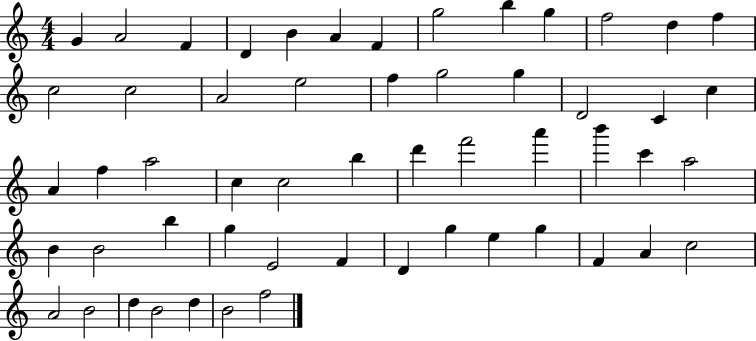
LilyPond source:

{
  \clef treble
  \numericTimeSignature
  \time 4/4
  \key c \major
  g'4 a'2 f'4 | d'4 b'4 a'4 f'4 | g''2 b''4 g''4 | f''2 d''4 f''4 | \break c''2 c''2 | a'2 e''2 | f''4 g''2 g''4 | d'2 c'4 c''4 | \break a'4 f''4 a''2 | c''4 c''2 b''4 | d'''4 f'''2 a'''4 | b'''4 c'''4 a''2 | \break b'4 b'2 b''4 | g''4 e'2 f'4 | d'4 g''4 e''4 g''4 | f'4 a'4 c''2 | \break a'2 b'2 | d''4 b'2 d''4 | b'2 f''2 | \bar "|."
}